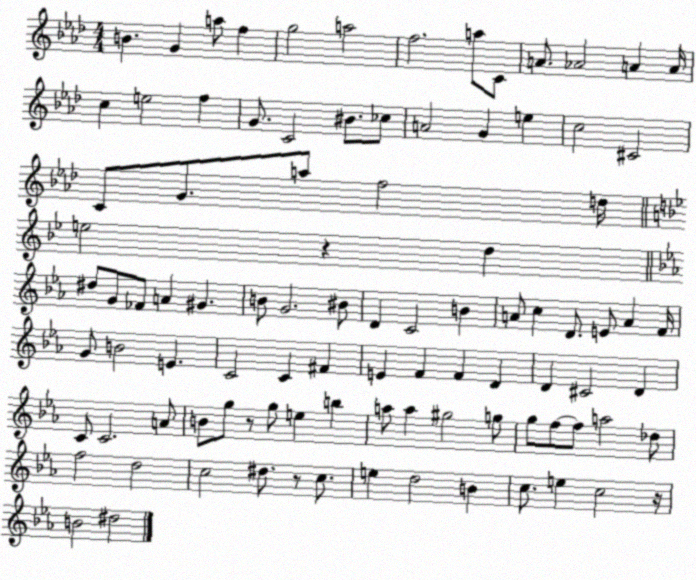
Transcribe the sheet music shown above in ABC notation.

X:1
T:
M:4/4
L:1/8
K:Ab
=B3 G2 =a f2 | g4 =a4 | f6 =a C | =A3/2 _A4 =A2 =A/2 |
c2 =e4 f2 | G3/2 C4 ^B3/2 _c | =A4 G2 =e2 | c4 ^C4 |
C G3/2 =a f4 =d/2 ||
K:Bb
=e4 z2 d2 ||
K:Eb
^d G _F =A2 ^G3 | =B G6 ^B | D2 C4 =B2 | =A c2 D3/2 =E =A2 F/2 |
G =B4 =E3 | C4 C2 ^F2 | =E2 F2 F2 D2 | D2 ^C4 D2 |
C C6 =A | =B g z g =e2 =b2 | =a =a2 ^g4 =g | g f- f =a4 _d |
f4 d4 | c4 ^d3/2 z c3/2 | =e2 d4 =B2 | c3/2 =e2 c4 z/2 |
=B4 ^d4 |]